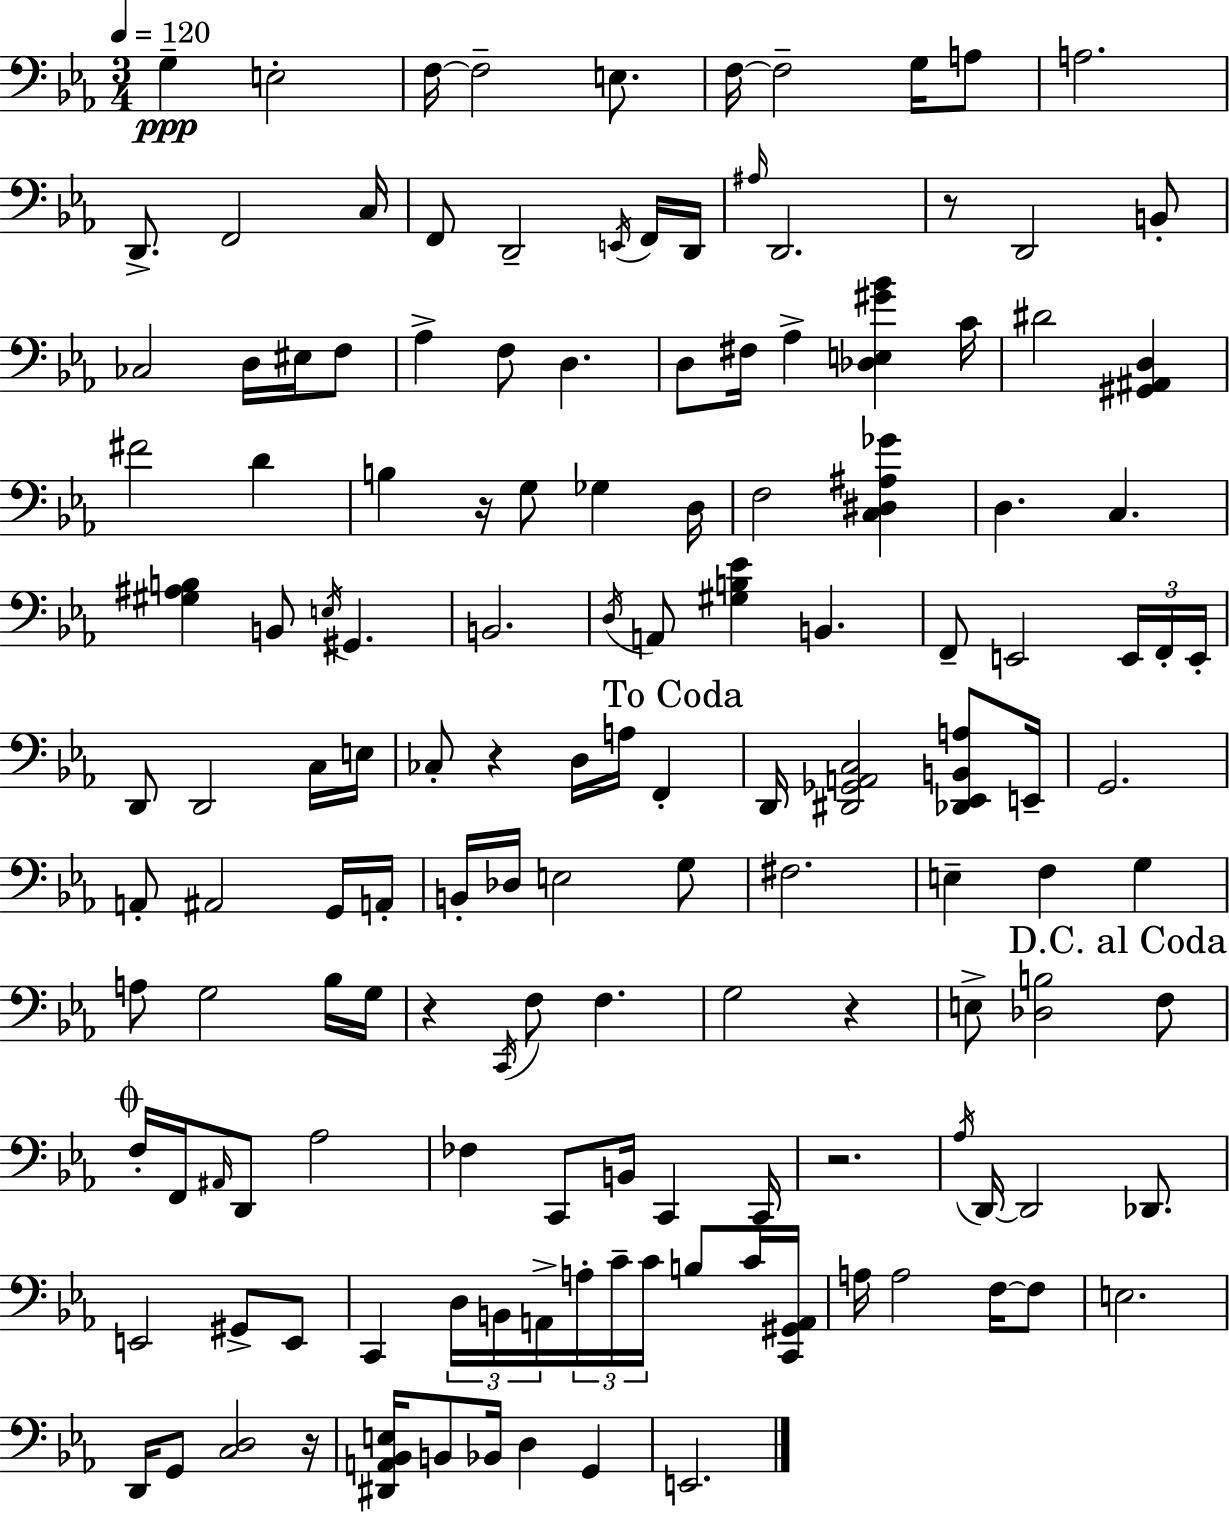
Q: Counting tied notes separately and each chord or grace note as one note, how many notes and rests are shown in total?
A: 144